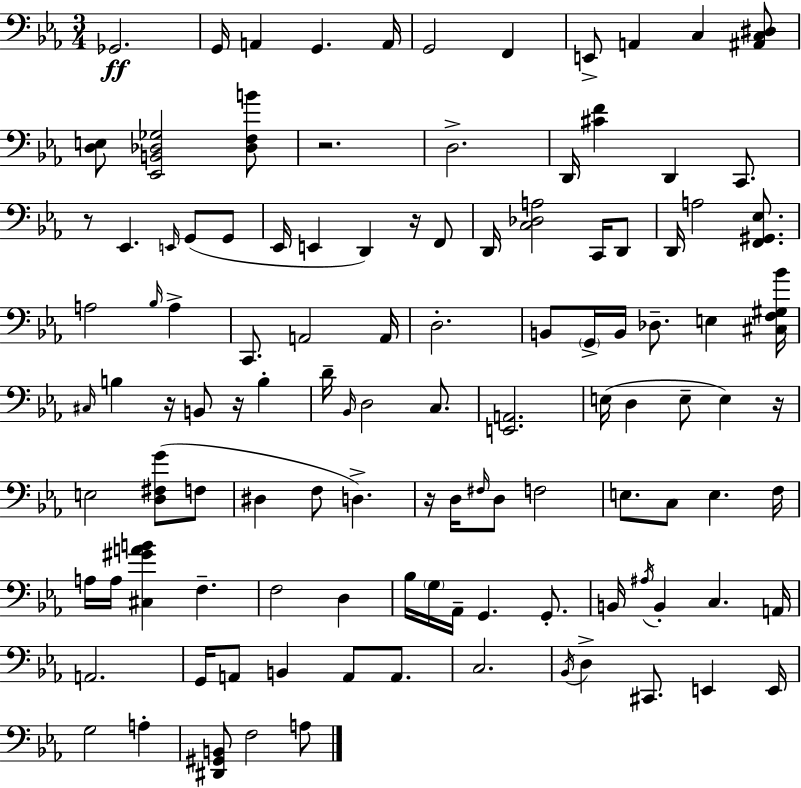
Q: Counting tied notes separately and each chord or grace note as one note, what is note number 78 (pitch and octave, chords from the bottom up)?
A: F3